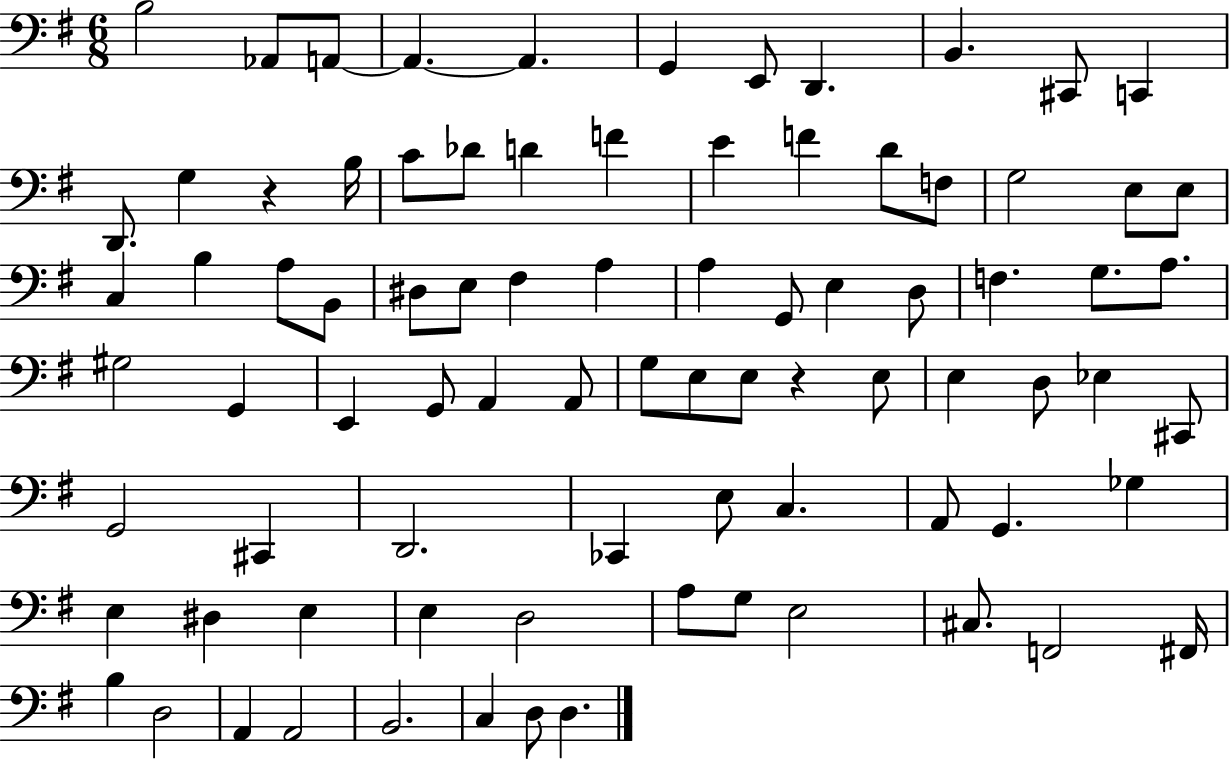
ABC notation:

X:1
T:
M:6/8
L:1/8
K:G clef=bass
B,4 _A,, =A,,- | A,,3- A,,3 | G,,2 E,, D,,3 | B,,3 ^C,, =C,,2 |
D,,3/2 G,2 z2 B,/2 | C _D =D2 =F2 | E2 =F2 D =F, | G,4 E, E, |
C,2 B,2 A, B,, | ^D, E, F,2 A,2 | A,2 G,, E,2 D, | =F,3 G,3/2 A,3/2 |
^G,4 =G,,2 | E,,2 G,, A,,2 A,, | G, E, E, z2 E, | E,2 D, _E,2 ^C,, |
G,,4 ^C,,2 | D,,6 | _C,,2 E, =C,3 | A,, G,,3 _G,2 |
E,2 ^D,2 E,2 | E,2 D,4 | A, G, E,4 | ^C,3/2 =F,,4 ^F,,/2 |
B,2 D,4 | A,,2 A,,4 | B,,6 | C,2 D, D,3 |]